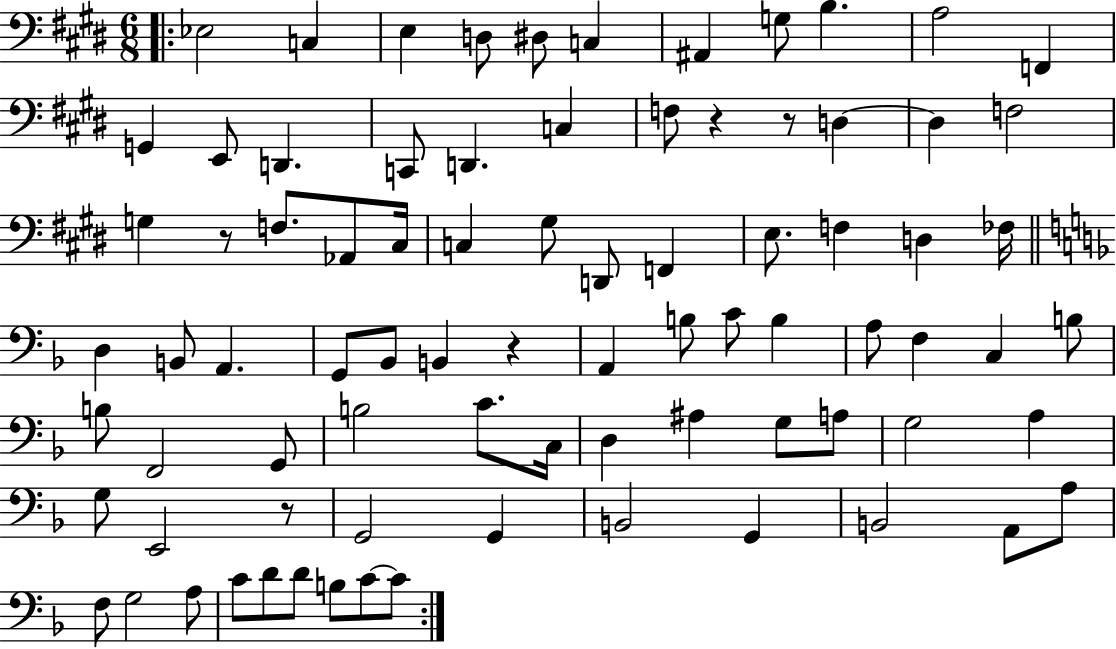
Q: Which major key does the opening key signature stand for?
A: E major